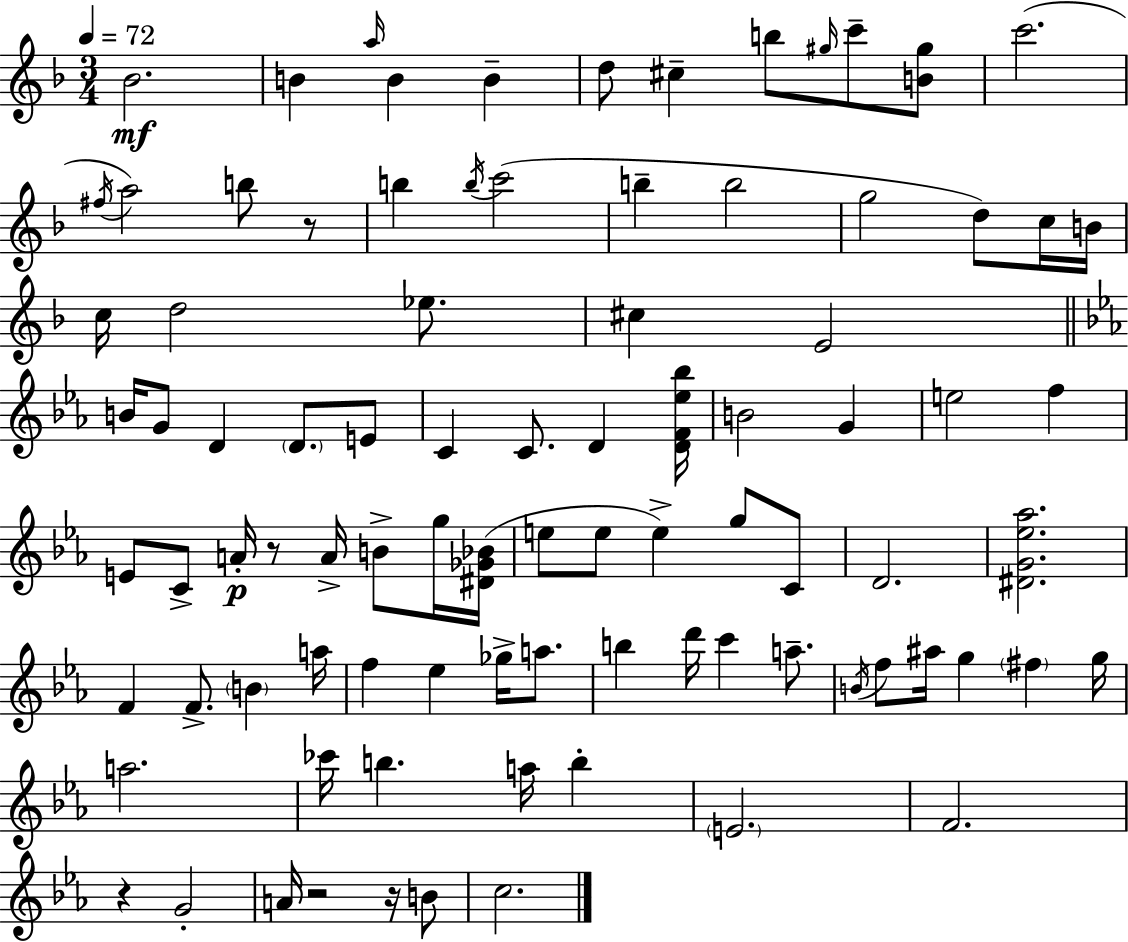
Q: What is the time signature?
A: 3/4